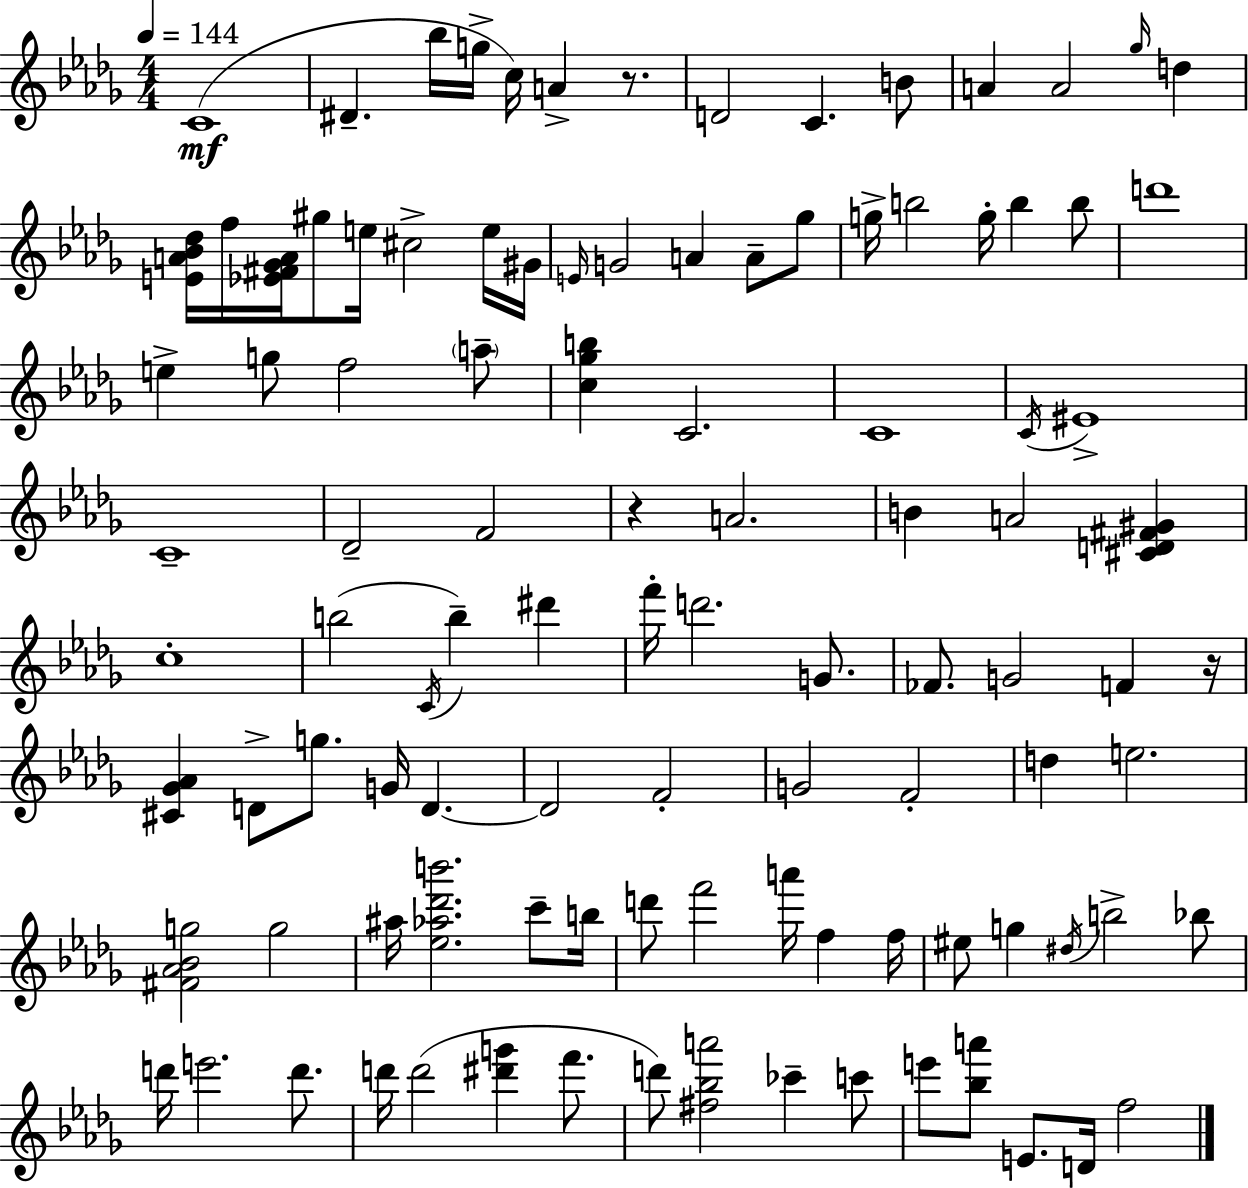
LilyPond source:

{
  \clef treble
  \numericTimeSignature
  \time 4/4
  \key bes \minor
  \tempo 4 = 144
  c'1(\mf | dis'4.-- bes''16 g''16-> c''16) a'4-> r8. | d'2 c'4. b'8 | a'4 a'2 \grace { ges''16 } d''4 | \break <e' a' bes' des''>16 f''16 <ees' fis' ges' a'>16 gis''8 e''16 cis''2-> e''16 gis'16 | \grace { e'16 } g'2 a'4 a'8-- ges''8 | g''16-> b''2 g''16-. b''4 b''8 | d'''1 | \break e''4-> g''8 f''2 \parenthesize a''8-- | <c'' ges'' b''>4 c'2. | c'1 | \acciaccatura { c'16 } eis'1-> | \break c'1-- | des'2-- f'2 | r4 a'2. | b'4 a'2 <cis' d' fis' gis'>4 | \break c''1-. | b''2( \acciaccatura { c'16 } b''4--) dis'''4 | f'''16-. d'''2. g'8. | fes'8. g'2 f'4 r16 | \break <cis' ges' aes'>4 d'8-> g''8. g'16 d'4.~ | d'2 f'2-. | g'2 f'2-. | d''4 e''2. | \break <fis' aes' bes' g''>2 g''2 | ais''16 <ees'' aes'' des''' b'''>2. c'''8-- b''16 | d'''8 f'''2 a'''16 f''4 f''16 | eis''8 g''4 \acciaccatura { dis''16 } b''2-> bes''8 | \break d'''16 e'''2. d'''8. | d'''16 d'''2( <dis''' g'''>4 f'''8. | d'''8) <fis'' bes'' a'''>2 ces'''4-- c'''8 | e'''8 <bes'' a'''>8 e'8. d'16 f''2 | \break \bar "|."
}